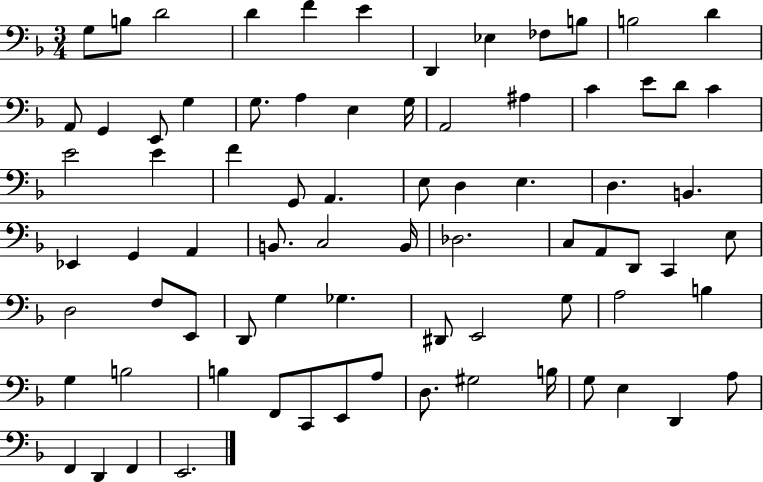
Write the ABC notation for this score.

X:1
T:
M:3/4
L:1/8
K:F clef=bass
G, =B, D4 | D2 F2 E2 | D,,2 _E,2 _F, =B, | =B,4 D2 |
A,, G,,2 E,, G,2 | G,3/2 A,2 E,2 G,/2 | A,,4 ^A,2 | C2 E D C2 |
E4 E2 | F2 G,, A,,3 | E, D,2 E,3 | D,3 =B,,3 |
_E,,2 G,,2 A,,2 | =B,,3/2 C,4 =B,,/2 | _D,6 | C, A,, D,, C,,2 E, |
D,4 F, E,, | D,, G,2 _G,3 | ^D,, E,,4 G, | A,4 =B,2 |
G,2 =B,4 | =B,2 F,, C,, E,, A, | D,3/2 ^G,4 =B,/2 | G, E,2 D,,2 A, |
F,,2 D,,2 F,,2 | E,,6 |]